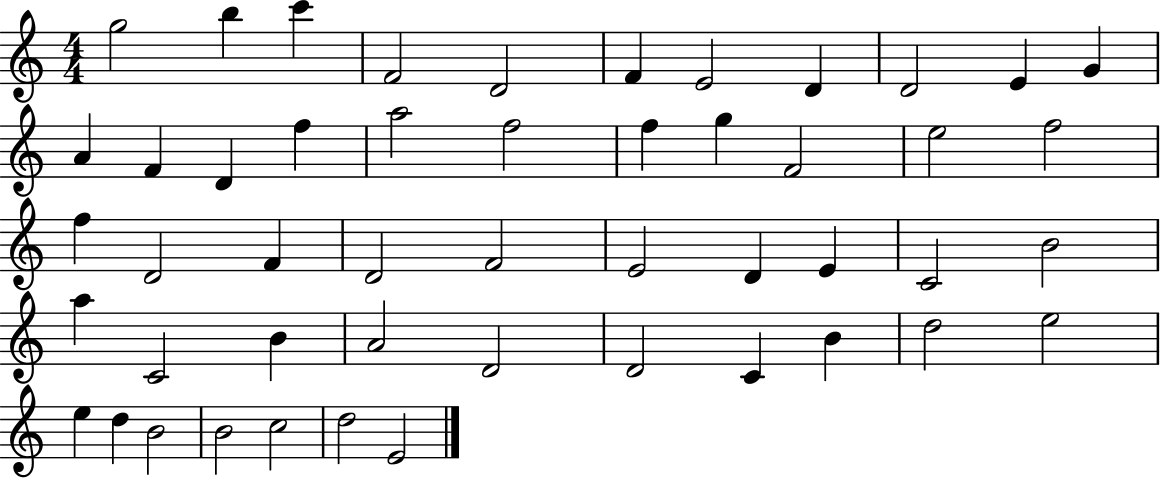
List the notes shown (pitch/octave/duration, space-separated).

G5/h B5/q C6/q F4/h D4/h F4/q E4/h D4/q D4/h E4/q G4/q A4/q F4/q D4/q F5/q A5/h F5/h F5/q G5/q F4/h E5/h F5/h F5/q D4/h F4/q D4/h F4/h E4/h D4/q E4/q C4/h B4/h A5/q C4/h B4/q A4/h D4/h D4/h C4/q B4/q D5/h E5/h E5/q D5/q B4/h B4/h C5/h D5/h E4/h